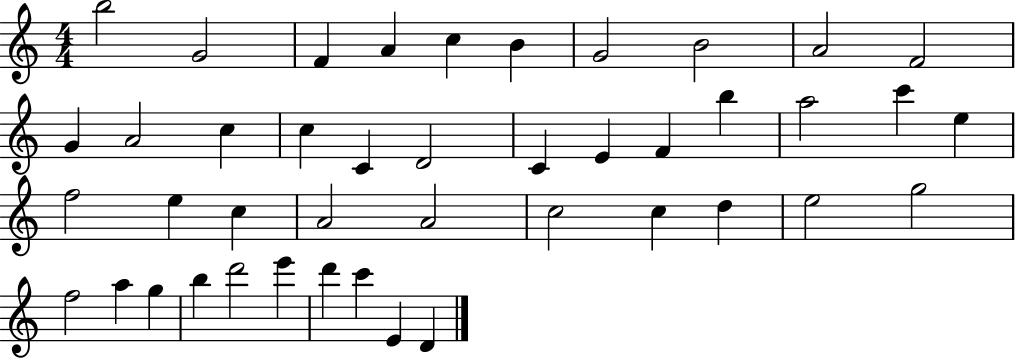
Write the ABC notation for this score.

X:1
T:
M:4/4
L:1/8
K:C
b4 G4 | F2 A2 c2 B2 | G4 B4 | A4 F4 |
G2 A4 c2 | c2 C2 D4 | C2 E2 F2 b2 | a4 c'2 e2 |
f4 e2 c2 | A4 A4 | c4 c2 d2 | e4 g4 |
f4 a2 g2 | b2 d'4 e'2 | d'2 c'2 E2 D2 |]